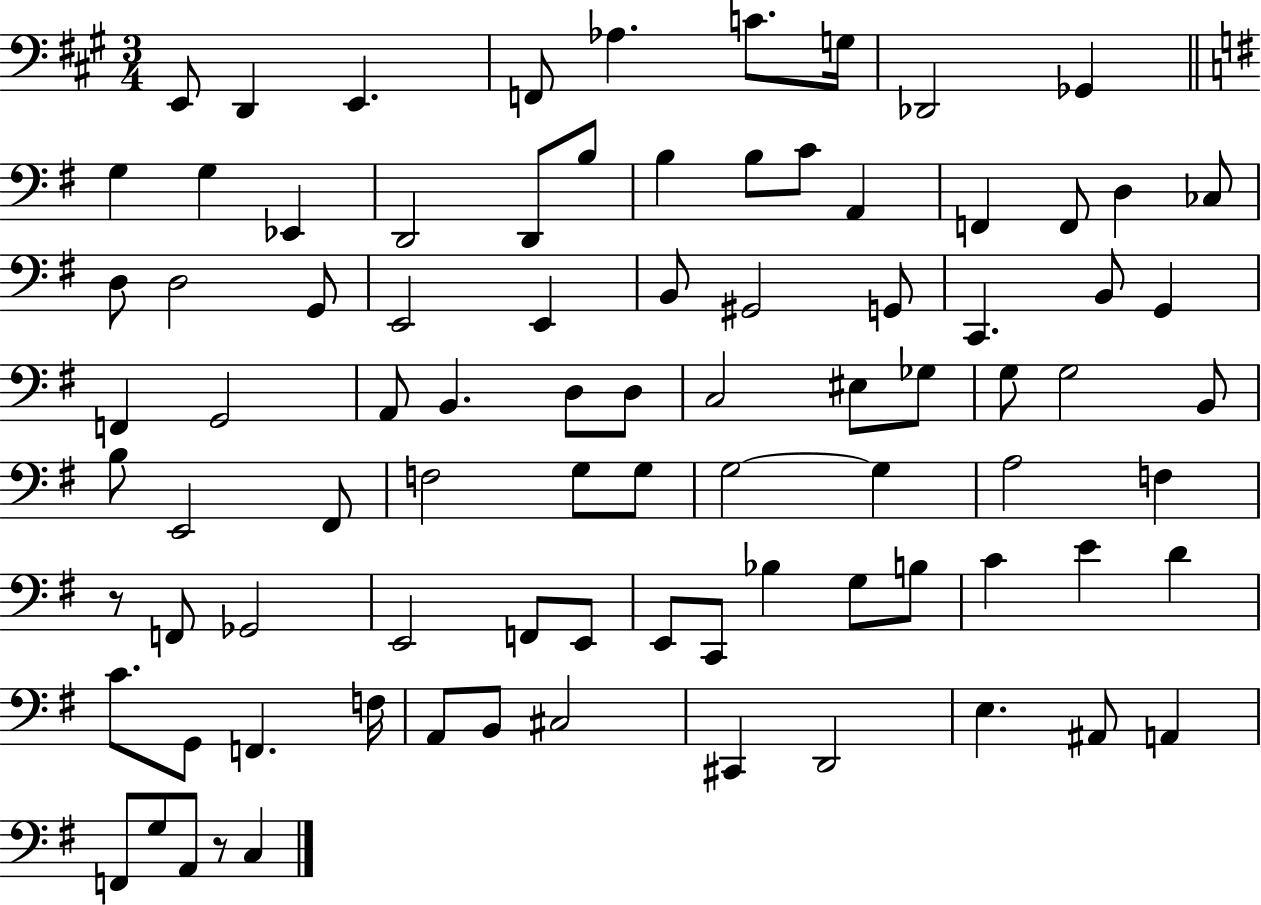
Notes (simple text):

E2/e D2/q E2/q. F2/e Ab3/q. C4/e. G3/s Db2/h Gb2/q G3/q G3/q Eb2/q D2/h D2/e B3/e B3/q B3/e C4/e A2/q F2/q F2/e D3/q Cb3/e D3/e D3/h G2/e E2/h E2/q B2/e G#2/h G2/e C2/q. B2/e G2/q F2/q G2/h A2/e B2/q. D3/e D3/e C3/h E#3/e Gb3/e G3/e G3/h B2/e B3/e E2/h F#2/e F3/h G3/e G3/e G3/h G3/q A3/h F3/q R/e F2/e Gb2/h E2/h F2/e E2/e E2/e C2/e Bb3/q G3/e B3/e C4/q E4/q D4/q C4/e. G2/e F2/q. F3/s A2/e B2/e C#3/h C#2/q D2/h E3/q. A#2/e A2/q F2/e G3/e A2/e R/e C3/q